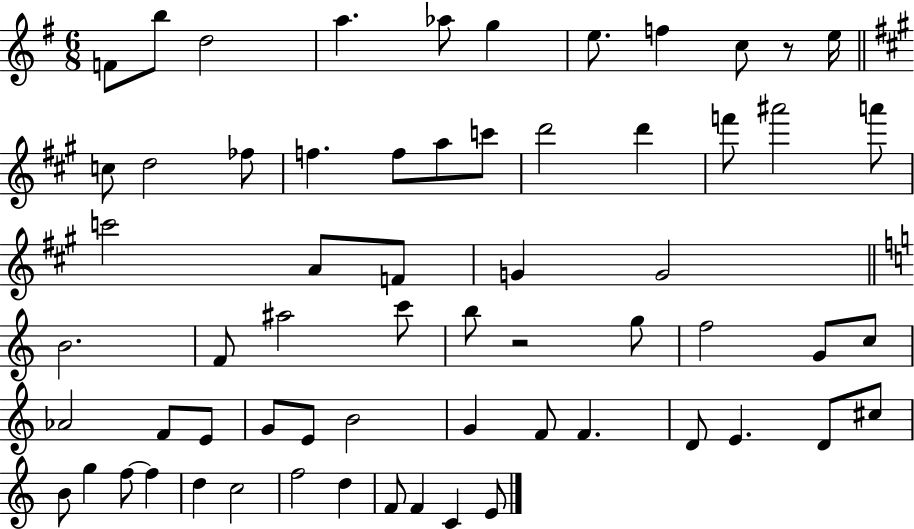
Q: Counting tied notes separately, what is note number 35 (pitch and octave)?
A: G4